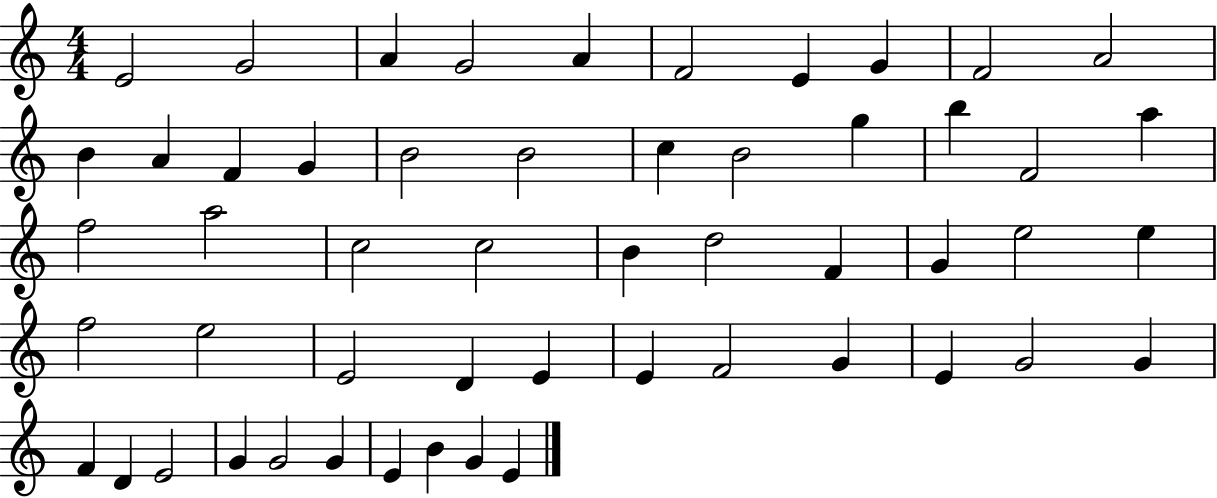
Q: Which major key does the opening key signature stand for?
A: C major